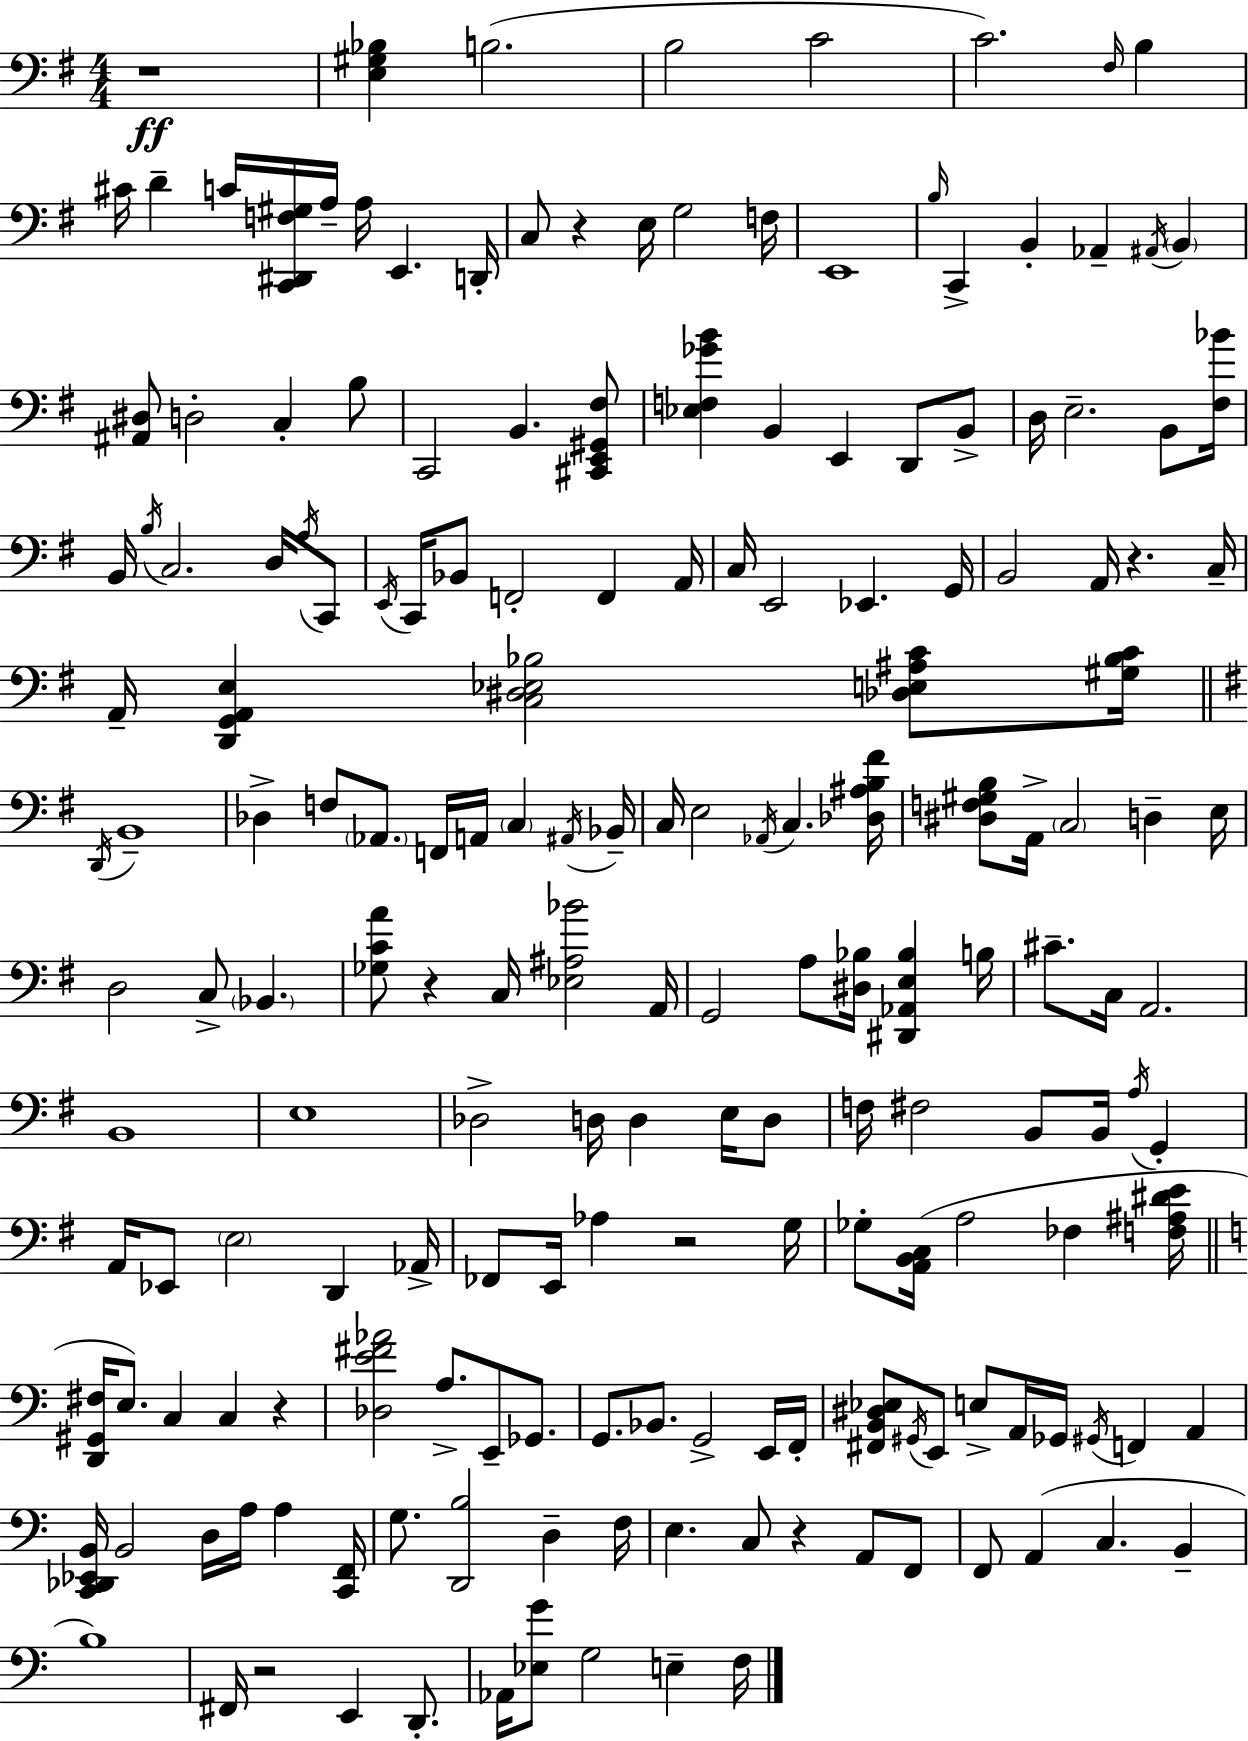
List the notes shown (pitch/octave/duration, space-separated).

R/w [E3,G#3,Bb3]/q B3/h. B3/h C4/h C4/h. {F#3/s} B3/q C#4/s D4/q C4/s [C2,D#2,F3,G#3]/s A3/s A3/s E2/q. D2/s C3/e R/q E3/s G3/h F3/s E2/w {B3/s} C2/q B2/q Ab2/q {A#2/s} B2/q [A#2,D#3]/e D3/h C3/q B3/e C2/h B2/q. [C#2,E2,G#2,F#3]/e [Eb3,F3,Gb4,B4]/q B2/q E2/q D2/e B2/e D3/s E3/h. B2/e [F#3,Bb4]/s B2/s {B3/s} C3/h. D3/s {A3/s} C2/e {E2/s} C2/s Bb2/e F2/h F2/q A2/s C3/s E2/h Eb2/q. G2/s B2/h A2/s R/q. C3/s A2/s [D2,G2,A2,E3]/q [C3,D#3,Eb3,Bb3]/h [Db3,E3,A#3,C4]/e [G#3,Bb3,C4]/s {D2/s} B2/w Db3/q F3/e Ab2/e. F2/s A2/s C3/q {A#2/s} Bb2/s C3/s E3/h {Ab2/s} C3/q. [Db3,A#3,B3,F#4]/s [D#3,F3,G#3,B3]/e A2/s C3/h D3/q E3/s D3/h C3/e Bb2/q. [Gb3,C4,A4]/e R/q C3/s [Eb3,A#3,Bb4]/h A2/s G2/h A3/e [D#3,Bb3]/s [D#2,Ab2,E3,Bb3]/q B3/s C#4/e. C3/s A2/h. B2/w E3/w Db3/h D3/s D3/q E3/s D3/e F3/s F#3/h B2/e B2/s {A3/s} G2/q A2/s Eb2/e E3/h D2/q Ab2/s Fb2/e E2/s Ab3/q R/h G3/s Gb3/e [A2,B2,C3]/s A3/h Fb3/q [F3,A#3,D#4,E4]/s [D2,G#2,F#3]/s E3/e. C3/q C3/q R/q [Db3,E4,F#4,Ab4]/h A3/e. E2/e Gb2/e. G2/e. Bb2/e. G2/h E2/s F2/s [F#2,B2,D#3,Eb3]/e {G#2/s} E2/e E3/e A2/s Gb2/s {G#2/s} F2/q A2/q [C2,Db2,Eb2,B2]/s B2/h D3/s A3/s A3/q [C2,F2]/s G3/e. [D2,B3]/h D3/q F3/s E3/q. C3/e R/q A2/e F2/e F2/e A2/q C3/q. B2/q B3/w F#2/s R/h E2/q D2/e. Ab2/s [Eb3,G4]/e G3/h E3/q F3/s